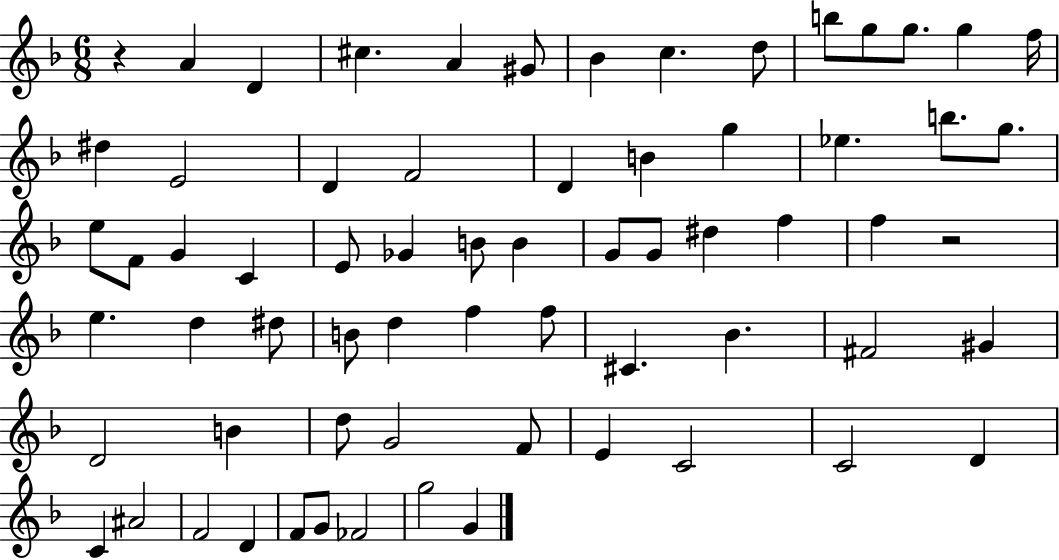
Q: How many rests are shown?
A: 2